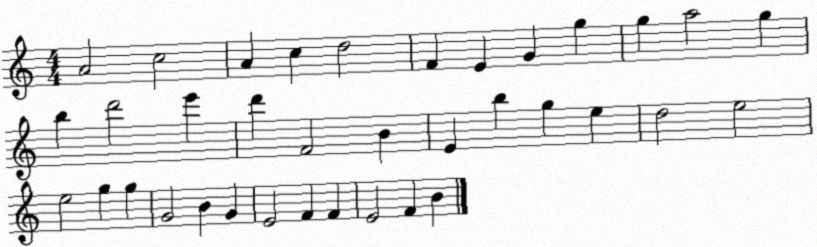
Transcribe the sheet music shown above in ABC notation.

X:1
T:
M:4/4
L:1/8
K:C
A4 c4 | A2 c2 d4 | F2 E2 G2 g2 | g2 a4 g2 |
b2 d'4 e'2 | d'2 F4 B2 | E2 b2 g2 e2 | d4 e4 |
e4 g2 g2 | G4 B2 G2 | E4 F2 F2 | E4 F2 B2 |]